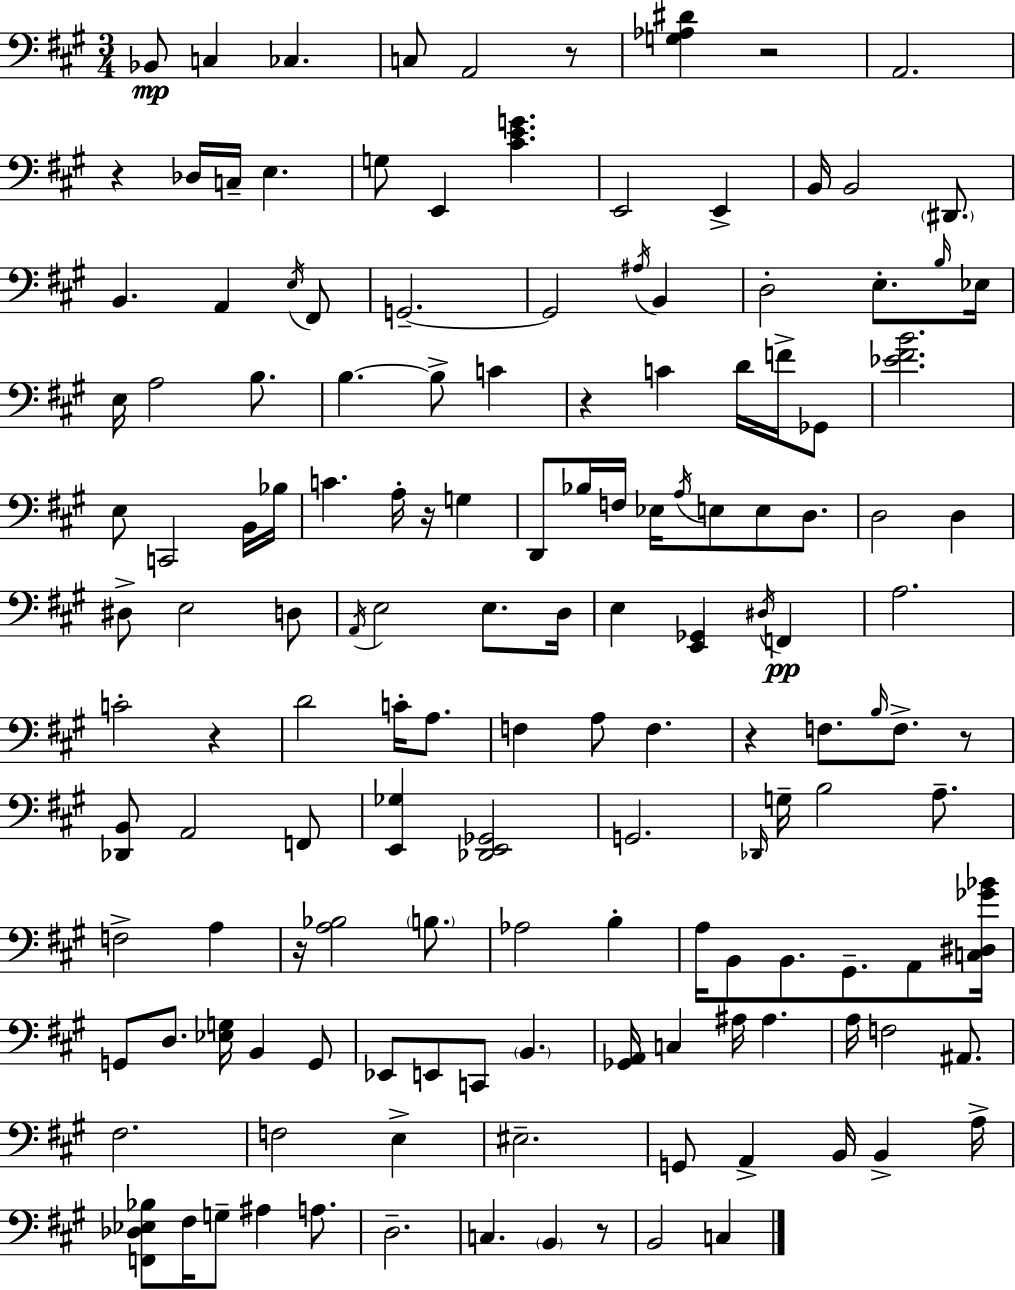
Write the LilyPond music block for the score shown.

{
  \clef bass
  \numericTimeSignature
  \time 3/4
  \key a \major
  bes,8\mp c4 ces4. | c8 a,2 r8 | <g aes dis'>4 r2 | a,2. | \break r4 des16 c16-- e4. | g8 e,4 <cis' e' g'>4. | e,2 e,4-> | b,16 b,2 \parenthesize dis,8. | \break b,4. a,4 \acciaccatura { e16 } fis,8 | g,2.--~ | g,2 \acciaccatura { ais16 } b,4 | d2-. e8.-. \grace { b16 } ees16 | \break e16 a2 b8. | b4.~ b8-> c'4 | r4 c'4 d'16 f'16-> ges,8 | <ees' fis' b'>2. | \break e8 c,2 b,16 bes16 | c'4. a16-. r16 g4 | d,8 bes16 f16 ees16 \acciaccatura { a16 } e8 e8 d8. | d2 d4 | \break dis8-> e2 d8 | \acciaccatura { a,16 } e2 e8. d16 | e4 <e, ges,>4 \acciaccatura { dis16 } f,4\pp | a2. | \break c'2-. r4 | d'2 c'16-. a8. | f4 a8 f4. | r4 f8. \grace { b16 } f8.-> r8 | \break <des, b,>8 a,2 f,8 | <e, ges>4 <des, e, ges,>2 | g,2. | \grace { des,16 } g16-- b2 a8.-- | \break f2-> a4 | r16 <a bes>2 \parenthesize b8. | aes2 b4-. | a16 b,8 b,8. gis,8.-- a,8 <c dis ges' bes'>16 | \break g,8 d8. <ees g>16 b,4 g,8 | ees,8 e,8 c,8 \parenthesize b,4. | <ges, a,>16 c4 ais16 ais4. | a16 f2 ais,8. | \break fis2. | f2 e4-> | eis2.-- | g,8 a,4-> b,16 b,4-> a16-> | \break <f, des ees bes>8 fis16 g8-- ais4 a8. | d2.-- | c4. \parenthesize b,4 r8 | b,2 c4 | \break \bar "|."
}